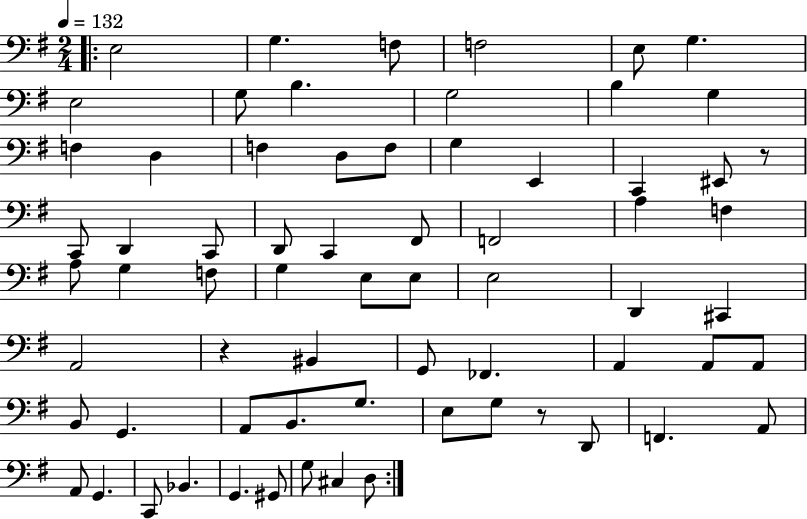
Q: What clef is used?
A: bass